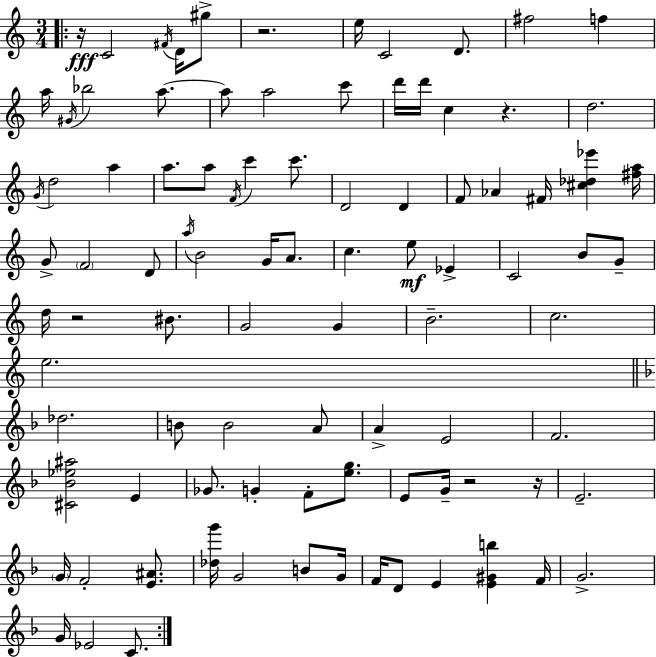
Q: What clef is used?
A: treble